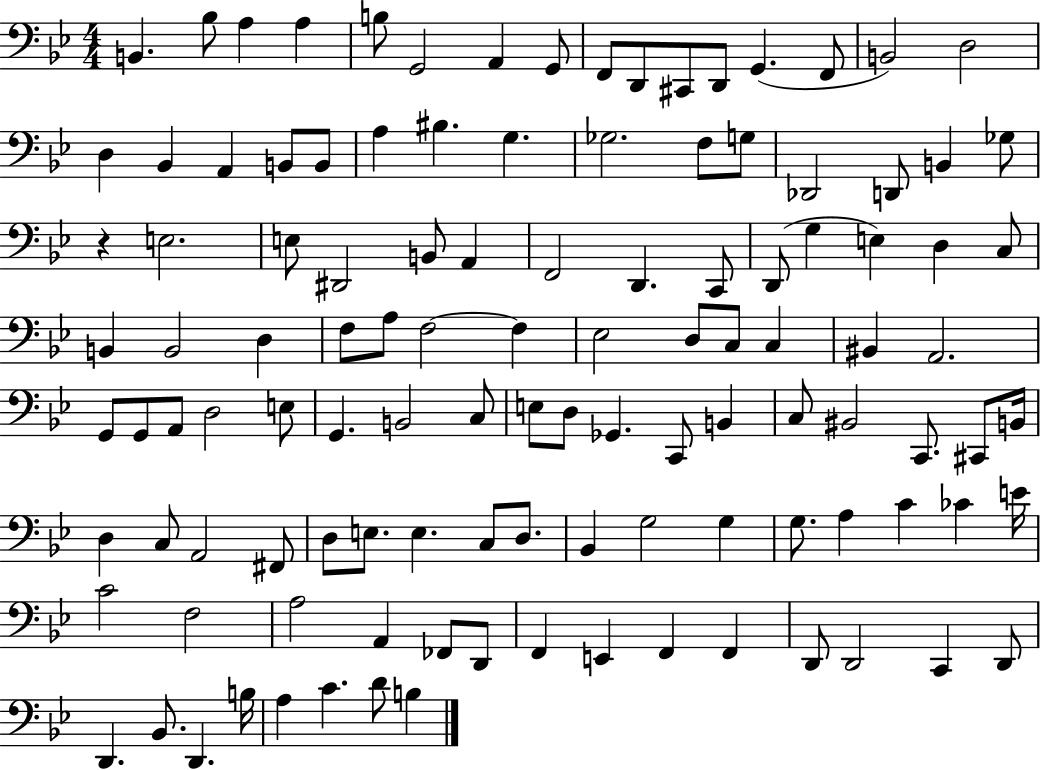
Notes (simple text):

B2/q. Bb3/e A3/q A3/q B3/e G2/h A2/q G2/e F2/e D2/e C#2/e D2/e G2/q. F2/e B2/h D3/h D3/q Bb2/q A2/q B2/e B2/e A3/q B#3/q. G3/q. Gb3/h. F3/e G3/e Db2/h D2/e B2/q Gb3/e R/q E3/h. E3/e D#2/h B2/e A2/q F2/h D2/q. C2/e D2/e G3/q E3/q D3/q C3/e B2/q B2/h D3/q F3/e A3/e F3/h F3/q Eb3/h D3/e C3/e C3/q B#2/q A2/h. G2/e G2/e A2/e D3/h E3/e G2/q. B2/h C3/e E3/e D3/e Gb2/q. C2/e B2/q C3/e B#2/h C2/e. C#2/e B2/s D3/q C3/e A2/h F#2/e D3/e E3/e. E3/q. C3/e D3/e. Bb2/q G3/h G3/q G3/e. A3/q C4/q Cb4/q E4/s C4/h F3/h A3/h A2/q Fb2/e D2/e F2/q E2/q F2/q F2/q D2/e D2/h C2/q D2/e D2/q. Bb2/e. D2/q. B3/s A3/q C4/q. D4/e B3/q